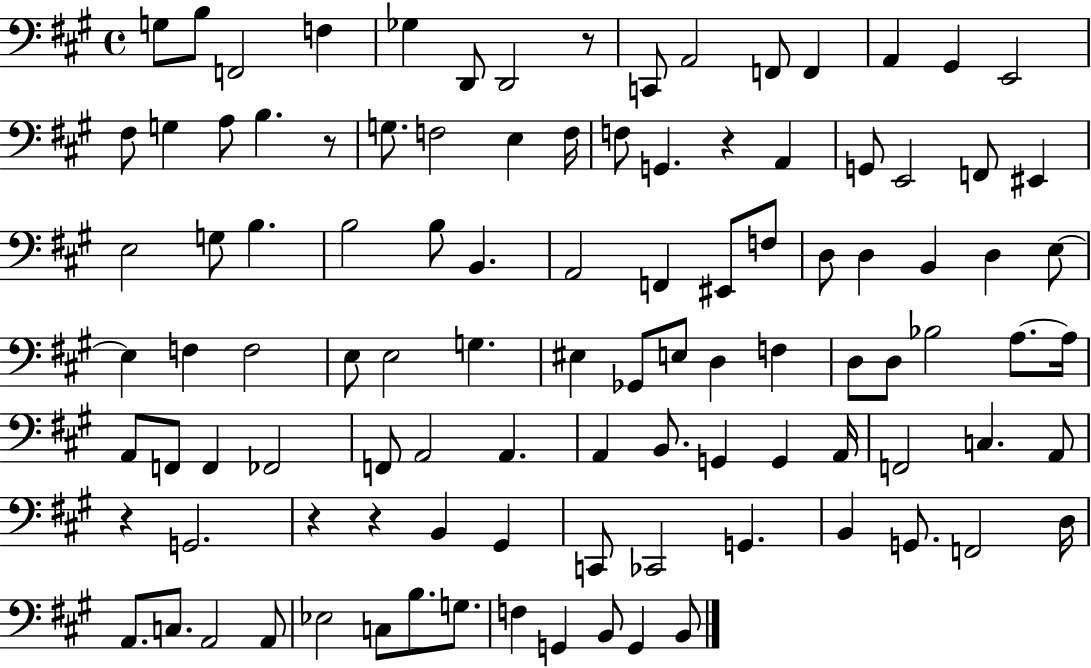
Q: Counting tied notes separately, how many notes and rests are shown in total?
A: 104